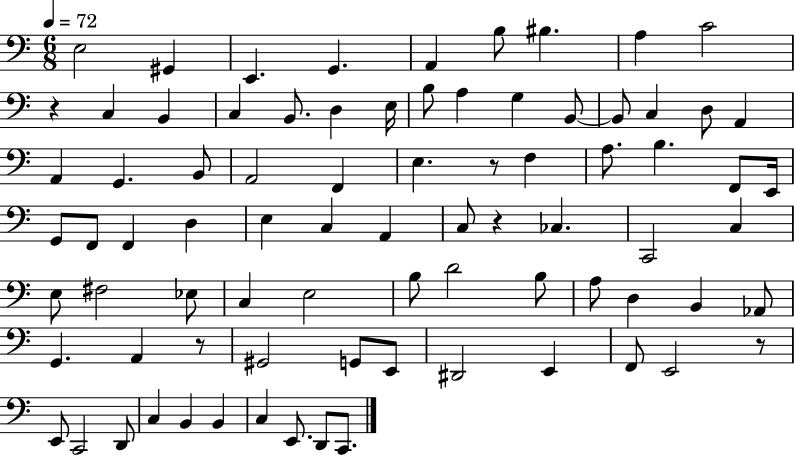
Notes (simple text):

E3/h G#2/q E2/q. G2/q. A2/q B3/e B#3/q. A3/q C4/h R/q C3/q B2/q C3/q B2/e. D3/q E3/s B3/e A3/q G3/q B2/e B2/e C3/q D3/e A2/q A2/q G2/q. B2/e A2/h F2/q E3/q. R/e F3/q A3/e. B3/q. F2/e E2/s G2/e F2/e F2/q D3/q E3/q C3/q A2/q C3/e R/q Cb3/q. C2/h C3/q E3/e F#3/h Eb3/e C3/q E3/h B3/e D4/h B3/e A3/e D3/q B2/q Ab2/e G2/q. A2/q R/e G#2/h G2/e E2/e D#2/h E2/q F2/e E2/h R/e E2/e C2/h D2/e C3/q B2/q B2/q C3/q E2/e. D2/e C2/e.